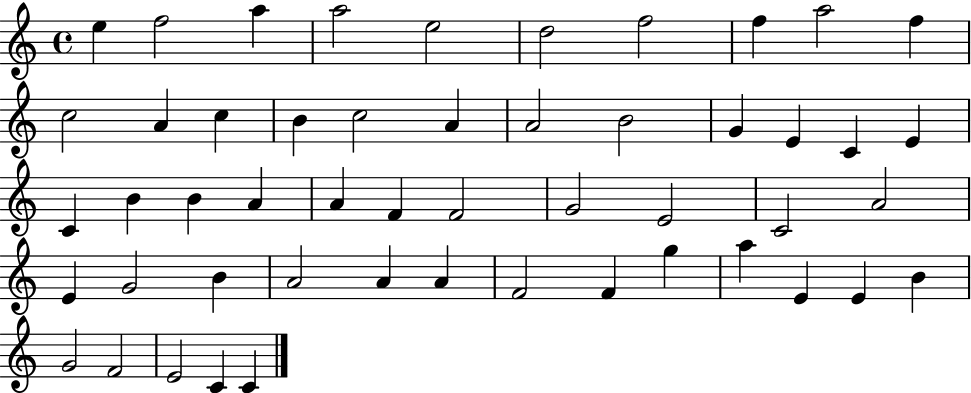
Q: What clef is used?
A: treble